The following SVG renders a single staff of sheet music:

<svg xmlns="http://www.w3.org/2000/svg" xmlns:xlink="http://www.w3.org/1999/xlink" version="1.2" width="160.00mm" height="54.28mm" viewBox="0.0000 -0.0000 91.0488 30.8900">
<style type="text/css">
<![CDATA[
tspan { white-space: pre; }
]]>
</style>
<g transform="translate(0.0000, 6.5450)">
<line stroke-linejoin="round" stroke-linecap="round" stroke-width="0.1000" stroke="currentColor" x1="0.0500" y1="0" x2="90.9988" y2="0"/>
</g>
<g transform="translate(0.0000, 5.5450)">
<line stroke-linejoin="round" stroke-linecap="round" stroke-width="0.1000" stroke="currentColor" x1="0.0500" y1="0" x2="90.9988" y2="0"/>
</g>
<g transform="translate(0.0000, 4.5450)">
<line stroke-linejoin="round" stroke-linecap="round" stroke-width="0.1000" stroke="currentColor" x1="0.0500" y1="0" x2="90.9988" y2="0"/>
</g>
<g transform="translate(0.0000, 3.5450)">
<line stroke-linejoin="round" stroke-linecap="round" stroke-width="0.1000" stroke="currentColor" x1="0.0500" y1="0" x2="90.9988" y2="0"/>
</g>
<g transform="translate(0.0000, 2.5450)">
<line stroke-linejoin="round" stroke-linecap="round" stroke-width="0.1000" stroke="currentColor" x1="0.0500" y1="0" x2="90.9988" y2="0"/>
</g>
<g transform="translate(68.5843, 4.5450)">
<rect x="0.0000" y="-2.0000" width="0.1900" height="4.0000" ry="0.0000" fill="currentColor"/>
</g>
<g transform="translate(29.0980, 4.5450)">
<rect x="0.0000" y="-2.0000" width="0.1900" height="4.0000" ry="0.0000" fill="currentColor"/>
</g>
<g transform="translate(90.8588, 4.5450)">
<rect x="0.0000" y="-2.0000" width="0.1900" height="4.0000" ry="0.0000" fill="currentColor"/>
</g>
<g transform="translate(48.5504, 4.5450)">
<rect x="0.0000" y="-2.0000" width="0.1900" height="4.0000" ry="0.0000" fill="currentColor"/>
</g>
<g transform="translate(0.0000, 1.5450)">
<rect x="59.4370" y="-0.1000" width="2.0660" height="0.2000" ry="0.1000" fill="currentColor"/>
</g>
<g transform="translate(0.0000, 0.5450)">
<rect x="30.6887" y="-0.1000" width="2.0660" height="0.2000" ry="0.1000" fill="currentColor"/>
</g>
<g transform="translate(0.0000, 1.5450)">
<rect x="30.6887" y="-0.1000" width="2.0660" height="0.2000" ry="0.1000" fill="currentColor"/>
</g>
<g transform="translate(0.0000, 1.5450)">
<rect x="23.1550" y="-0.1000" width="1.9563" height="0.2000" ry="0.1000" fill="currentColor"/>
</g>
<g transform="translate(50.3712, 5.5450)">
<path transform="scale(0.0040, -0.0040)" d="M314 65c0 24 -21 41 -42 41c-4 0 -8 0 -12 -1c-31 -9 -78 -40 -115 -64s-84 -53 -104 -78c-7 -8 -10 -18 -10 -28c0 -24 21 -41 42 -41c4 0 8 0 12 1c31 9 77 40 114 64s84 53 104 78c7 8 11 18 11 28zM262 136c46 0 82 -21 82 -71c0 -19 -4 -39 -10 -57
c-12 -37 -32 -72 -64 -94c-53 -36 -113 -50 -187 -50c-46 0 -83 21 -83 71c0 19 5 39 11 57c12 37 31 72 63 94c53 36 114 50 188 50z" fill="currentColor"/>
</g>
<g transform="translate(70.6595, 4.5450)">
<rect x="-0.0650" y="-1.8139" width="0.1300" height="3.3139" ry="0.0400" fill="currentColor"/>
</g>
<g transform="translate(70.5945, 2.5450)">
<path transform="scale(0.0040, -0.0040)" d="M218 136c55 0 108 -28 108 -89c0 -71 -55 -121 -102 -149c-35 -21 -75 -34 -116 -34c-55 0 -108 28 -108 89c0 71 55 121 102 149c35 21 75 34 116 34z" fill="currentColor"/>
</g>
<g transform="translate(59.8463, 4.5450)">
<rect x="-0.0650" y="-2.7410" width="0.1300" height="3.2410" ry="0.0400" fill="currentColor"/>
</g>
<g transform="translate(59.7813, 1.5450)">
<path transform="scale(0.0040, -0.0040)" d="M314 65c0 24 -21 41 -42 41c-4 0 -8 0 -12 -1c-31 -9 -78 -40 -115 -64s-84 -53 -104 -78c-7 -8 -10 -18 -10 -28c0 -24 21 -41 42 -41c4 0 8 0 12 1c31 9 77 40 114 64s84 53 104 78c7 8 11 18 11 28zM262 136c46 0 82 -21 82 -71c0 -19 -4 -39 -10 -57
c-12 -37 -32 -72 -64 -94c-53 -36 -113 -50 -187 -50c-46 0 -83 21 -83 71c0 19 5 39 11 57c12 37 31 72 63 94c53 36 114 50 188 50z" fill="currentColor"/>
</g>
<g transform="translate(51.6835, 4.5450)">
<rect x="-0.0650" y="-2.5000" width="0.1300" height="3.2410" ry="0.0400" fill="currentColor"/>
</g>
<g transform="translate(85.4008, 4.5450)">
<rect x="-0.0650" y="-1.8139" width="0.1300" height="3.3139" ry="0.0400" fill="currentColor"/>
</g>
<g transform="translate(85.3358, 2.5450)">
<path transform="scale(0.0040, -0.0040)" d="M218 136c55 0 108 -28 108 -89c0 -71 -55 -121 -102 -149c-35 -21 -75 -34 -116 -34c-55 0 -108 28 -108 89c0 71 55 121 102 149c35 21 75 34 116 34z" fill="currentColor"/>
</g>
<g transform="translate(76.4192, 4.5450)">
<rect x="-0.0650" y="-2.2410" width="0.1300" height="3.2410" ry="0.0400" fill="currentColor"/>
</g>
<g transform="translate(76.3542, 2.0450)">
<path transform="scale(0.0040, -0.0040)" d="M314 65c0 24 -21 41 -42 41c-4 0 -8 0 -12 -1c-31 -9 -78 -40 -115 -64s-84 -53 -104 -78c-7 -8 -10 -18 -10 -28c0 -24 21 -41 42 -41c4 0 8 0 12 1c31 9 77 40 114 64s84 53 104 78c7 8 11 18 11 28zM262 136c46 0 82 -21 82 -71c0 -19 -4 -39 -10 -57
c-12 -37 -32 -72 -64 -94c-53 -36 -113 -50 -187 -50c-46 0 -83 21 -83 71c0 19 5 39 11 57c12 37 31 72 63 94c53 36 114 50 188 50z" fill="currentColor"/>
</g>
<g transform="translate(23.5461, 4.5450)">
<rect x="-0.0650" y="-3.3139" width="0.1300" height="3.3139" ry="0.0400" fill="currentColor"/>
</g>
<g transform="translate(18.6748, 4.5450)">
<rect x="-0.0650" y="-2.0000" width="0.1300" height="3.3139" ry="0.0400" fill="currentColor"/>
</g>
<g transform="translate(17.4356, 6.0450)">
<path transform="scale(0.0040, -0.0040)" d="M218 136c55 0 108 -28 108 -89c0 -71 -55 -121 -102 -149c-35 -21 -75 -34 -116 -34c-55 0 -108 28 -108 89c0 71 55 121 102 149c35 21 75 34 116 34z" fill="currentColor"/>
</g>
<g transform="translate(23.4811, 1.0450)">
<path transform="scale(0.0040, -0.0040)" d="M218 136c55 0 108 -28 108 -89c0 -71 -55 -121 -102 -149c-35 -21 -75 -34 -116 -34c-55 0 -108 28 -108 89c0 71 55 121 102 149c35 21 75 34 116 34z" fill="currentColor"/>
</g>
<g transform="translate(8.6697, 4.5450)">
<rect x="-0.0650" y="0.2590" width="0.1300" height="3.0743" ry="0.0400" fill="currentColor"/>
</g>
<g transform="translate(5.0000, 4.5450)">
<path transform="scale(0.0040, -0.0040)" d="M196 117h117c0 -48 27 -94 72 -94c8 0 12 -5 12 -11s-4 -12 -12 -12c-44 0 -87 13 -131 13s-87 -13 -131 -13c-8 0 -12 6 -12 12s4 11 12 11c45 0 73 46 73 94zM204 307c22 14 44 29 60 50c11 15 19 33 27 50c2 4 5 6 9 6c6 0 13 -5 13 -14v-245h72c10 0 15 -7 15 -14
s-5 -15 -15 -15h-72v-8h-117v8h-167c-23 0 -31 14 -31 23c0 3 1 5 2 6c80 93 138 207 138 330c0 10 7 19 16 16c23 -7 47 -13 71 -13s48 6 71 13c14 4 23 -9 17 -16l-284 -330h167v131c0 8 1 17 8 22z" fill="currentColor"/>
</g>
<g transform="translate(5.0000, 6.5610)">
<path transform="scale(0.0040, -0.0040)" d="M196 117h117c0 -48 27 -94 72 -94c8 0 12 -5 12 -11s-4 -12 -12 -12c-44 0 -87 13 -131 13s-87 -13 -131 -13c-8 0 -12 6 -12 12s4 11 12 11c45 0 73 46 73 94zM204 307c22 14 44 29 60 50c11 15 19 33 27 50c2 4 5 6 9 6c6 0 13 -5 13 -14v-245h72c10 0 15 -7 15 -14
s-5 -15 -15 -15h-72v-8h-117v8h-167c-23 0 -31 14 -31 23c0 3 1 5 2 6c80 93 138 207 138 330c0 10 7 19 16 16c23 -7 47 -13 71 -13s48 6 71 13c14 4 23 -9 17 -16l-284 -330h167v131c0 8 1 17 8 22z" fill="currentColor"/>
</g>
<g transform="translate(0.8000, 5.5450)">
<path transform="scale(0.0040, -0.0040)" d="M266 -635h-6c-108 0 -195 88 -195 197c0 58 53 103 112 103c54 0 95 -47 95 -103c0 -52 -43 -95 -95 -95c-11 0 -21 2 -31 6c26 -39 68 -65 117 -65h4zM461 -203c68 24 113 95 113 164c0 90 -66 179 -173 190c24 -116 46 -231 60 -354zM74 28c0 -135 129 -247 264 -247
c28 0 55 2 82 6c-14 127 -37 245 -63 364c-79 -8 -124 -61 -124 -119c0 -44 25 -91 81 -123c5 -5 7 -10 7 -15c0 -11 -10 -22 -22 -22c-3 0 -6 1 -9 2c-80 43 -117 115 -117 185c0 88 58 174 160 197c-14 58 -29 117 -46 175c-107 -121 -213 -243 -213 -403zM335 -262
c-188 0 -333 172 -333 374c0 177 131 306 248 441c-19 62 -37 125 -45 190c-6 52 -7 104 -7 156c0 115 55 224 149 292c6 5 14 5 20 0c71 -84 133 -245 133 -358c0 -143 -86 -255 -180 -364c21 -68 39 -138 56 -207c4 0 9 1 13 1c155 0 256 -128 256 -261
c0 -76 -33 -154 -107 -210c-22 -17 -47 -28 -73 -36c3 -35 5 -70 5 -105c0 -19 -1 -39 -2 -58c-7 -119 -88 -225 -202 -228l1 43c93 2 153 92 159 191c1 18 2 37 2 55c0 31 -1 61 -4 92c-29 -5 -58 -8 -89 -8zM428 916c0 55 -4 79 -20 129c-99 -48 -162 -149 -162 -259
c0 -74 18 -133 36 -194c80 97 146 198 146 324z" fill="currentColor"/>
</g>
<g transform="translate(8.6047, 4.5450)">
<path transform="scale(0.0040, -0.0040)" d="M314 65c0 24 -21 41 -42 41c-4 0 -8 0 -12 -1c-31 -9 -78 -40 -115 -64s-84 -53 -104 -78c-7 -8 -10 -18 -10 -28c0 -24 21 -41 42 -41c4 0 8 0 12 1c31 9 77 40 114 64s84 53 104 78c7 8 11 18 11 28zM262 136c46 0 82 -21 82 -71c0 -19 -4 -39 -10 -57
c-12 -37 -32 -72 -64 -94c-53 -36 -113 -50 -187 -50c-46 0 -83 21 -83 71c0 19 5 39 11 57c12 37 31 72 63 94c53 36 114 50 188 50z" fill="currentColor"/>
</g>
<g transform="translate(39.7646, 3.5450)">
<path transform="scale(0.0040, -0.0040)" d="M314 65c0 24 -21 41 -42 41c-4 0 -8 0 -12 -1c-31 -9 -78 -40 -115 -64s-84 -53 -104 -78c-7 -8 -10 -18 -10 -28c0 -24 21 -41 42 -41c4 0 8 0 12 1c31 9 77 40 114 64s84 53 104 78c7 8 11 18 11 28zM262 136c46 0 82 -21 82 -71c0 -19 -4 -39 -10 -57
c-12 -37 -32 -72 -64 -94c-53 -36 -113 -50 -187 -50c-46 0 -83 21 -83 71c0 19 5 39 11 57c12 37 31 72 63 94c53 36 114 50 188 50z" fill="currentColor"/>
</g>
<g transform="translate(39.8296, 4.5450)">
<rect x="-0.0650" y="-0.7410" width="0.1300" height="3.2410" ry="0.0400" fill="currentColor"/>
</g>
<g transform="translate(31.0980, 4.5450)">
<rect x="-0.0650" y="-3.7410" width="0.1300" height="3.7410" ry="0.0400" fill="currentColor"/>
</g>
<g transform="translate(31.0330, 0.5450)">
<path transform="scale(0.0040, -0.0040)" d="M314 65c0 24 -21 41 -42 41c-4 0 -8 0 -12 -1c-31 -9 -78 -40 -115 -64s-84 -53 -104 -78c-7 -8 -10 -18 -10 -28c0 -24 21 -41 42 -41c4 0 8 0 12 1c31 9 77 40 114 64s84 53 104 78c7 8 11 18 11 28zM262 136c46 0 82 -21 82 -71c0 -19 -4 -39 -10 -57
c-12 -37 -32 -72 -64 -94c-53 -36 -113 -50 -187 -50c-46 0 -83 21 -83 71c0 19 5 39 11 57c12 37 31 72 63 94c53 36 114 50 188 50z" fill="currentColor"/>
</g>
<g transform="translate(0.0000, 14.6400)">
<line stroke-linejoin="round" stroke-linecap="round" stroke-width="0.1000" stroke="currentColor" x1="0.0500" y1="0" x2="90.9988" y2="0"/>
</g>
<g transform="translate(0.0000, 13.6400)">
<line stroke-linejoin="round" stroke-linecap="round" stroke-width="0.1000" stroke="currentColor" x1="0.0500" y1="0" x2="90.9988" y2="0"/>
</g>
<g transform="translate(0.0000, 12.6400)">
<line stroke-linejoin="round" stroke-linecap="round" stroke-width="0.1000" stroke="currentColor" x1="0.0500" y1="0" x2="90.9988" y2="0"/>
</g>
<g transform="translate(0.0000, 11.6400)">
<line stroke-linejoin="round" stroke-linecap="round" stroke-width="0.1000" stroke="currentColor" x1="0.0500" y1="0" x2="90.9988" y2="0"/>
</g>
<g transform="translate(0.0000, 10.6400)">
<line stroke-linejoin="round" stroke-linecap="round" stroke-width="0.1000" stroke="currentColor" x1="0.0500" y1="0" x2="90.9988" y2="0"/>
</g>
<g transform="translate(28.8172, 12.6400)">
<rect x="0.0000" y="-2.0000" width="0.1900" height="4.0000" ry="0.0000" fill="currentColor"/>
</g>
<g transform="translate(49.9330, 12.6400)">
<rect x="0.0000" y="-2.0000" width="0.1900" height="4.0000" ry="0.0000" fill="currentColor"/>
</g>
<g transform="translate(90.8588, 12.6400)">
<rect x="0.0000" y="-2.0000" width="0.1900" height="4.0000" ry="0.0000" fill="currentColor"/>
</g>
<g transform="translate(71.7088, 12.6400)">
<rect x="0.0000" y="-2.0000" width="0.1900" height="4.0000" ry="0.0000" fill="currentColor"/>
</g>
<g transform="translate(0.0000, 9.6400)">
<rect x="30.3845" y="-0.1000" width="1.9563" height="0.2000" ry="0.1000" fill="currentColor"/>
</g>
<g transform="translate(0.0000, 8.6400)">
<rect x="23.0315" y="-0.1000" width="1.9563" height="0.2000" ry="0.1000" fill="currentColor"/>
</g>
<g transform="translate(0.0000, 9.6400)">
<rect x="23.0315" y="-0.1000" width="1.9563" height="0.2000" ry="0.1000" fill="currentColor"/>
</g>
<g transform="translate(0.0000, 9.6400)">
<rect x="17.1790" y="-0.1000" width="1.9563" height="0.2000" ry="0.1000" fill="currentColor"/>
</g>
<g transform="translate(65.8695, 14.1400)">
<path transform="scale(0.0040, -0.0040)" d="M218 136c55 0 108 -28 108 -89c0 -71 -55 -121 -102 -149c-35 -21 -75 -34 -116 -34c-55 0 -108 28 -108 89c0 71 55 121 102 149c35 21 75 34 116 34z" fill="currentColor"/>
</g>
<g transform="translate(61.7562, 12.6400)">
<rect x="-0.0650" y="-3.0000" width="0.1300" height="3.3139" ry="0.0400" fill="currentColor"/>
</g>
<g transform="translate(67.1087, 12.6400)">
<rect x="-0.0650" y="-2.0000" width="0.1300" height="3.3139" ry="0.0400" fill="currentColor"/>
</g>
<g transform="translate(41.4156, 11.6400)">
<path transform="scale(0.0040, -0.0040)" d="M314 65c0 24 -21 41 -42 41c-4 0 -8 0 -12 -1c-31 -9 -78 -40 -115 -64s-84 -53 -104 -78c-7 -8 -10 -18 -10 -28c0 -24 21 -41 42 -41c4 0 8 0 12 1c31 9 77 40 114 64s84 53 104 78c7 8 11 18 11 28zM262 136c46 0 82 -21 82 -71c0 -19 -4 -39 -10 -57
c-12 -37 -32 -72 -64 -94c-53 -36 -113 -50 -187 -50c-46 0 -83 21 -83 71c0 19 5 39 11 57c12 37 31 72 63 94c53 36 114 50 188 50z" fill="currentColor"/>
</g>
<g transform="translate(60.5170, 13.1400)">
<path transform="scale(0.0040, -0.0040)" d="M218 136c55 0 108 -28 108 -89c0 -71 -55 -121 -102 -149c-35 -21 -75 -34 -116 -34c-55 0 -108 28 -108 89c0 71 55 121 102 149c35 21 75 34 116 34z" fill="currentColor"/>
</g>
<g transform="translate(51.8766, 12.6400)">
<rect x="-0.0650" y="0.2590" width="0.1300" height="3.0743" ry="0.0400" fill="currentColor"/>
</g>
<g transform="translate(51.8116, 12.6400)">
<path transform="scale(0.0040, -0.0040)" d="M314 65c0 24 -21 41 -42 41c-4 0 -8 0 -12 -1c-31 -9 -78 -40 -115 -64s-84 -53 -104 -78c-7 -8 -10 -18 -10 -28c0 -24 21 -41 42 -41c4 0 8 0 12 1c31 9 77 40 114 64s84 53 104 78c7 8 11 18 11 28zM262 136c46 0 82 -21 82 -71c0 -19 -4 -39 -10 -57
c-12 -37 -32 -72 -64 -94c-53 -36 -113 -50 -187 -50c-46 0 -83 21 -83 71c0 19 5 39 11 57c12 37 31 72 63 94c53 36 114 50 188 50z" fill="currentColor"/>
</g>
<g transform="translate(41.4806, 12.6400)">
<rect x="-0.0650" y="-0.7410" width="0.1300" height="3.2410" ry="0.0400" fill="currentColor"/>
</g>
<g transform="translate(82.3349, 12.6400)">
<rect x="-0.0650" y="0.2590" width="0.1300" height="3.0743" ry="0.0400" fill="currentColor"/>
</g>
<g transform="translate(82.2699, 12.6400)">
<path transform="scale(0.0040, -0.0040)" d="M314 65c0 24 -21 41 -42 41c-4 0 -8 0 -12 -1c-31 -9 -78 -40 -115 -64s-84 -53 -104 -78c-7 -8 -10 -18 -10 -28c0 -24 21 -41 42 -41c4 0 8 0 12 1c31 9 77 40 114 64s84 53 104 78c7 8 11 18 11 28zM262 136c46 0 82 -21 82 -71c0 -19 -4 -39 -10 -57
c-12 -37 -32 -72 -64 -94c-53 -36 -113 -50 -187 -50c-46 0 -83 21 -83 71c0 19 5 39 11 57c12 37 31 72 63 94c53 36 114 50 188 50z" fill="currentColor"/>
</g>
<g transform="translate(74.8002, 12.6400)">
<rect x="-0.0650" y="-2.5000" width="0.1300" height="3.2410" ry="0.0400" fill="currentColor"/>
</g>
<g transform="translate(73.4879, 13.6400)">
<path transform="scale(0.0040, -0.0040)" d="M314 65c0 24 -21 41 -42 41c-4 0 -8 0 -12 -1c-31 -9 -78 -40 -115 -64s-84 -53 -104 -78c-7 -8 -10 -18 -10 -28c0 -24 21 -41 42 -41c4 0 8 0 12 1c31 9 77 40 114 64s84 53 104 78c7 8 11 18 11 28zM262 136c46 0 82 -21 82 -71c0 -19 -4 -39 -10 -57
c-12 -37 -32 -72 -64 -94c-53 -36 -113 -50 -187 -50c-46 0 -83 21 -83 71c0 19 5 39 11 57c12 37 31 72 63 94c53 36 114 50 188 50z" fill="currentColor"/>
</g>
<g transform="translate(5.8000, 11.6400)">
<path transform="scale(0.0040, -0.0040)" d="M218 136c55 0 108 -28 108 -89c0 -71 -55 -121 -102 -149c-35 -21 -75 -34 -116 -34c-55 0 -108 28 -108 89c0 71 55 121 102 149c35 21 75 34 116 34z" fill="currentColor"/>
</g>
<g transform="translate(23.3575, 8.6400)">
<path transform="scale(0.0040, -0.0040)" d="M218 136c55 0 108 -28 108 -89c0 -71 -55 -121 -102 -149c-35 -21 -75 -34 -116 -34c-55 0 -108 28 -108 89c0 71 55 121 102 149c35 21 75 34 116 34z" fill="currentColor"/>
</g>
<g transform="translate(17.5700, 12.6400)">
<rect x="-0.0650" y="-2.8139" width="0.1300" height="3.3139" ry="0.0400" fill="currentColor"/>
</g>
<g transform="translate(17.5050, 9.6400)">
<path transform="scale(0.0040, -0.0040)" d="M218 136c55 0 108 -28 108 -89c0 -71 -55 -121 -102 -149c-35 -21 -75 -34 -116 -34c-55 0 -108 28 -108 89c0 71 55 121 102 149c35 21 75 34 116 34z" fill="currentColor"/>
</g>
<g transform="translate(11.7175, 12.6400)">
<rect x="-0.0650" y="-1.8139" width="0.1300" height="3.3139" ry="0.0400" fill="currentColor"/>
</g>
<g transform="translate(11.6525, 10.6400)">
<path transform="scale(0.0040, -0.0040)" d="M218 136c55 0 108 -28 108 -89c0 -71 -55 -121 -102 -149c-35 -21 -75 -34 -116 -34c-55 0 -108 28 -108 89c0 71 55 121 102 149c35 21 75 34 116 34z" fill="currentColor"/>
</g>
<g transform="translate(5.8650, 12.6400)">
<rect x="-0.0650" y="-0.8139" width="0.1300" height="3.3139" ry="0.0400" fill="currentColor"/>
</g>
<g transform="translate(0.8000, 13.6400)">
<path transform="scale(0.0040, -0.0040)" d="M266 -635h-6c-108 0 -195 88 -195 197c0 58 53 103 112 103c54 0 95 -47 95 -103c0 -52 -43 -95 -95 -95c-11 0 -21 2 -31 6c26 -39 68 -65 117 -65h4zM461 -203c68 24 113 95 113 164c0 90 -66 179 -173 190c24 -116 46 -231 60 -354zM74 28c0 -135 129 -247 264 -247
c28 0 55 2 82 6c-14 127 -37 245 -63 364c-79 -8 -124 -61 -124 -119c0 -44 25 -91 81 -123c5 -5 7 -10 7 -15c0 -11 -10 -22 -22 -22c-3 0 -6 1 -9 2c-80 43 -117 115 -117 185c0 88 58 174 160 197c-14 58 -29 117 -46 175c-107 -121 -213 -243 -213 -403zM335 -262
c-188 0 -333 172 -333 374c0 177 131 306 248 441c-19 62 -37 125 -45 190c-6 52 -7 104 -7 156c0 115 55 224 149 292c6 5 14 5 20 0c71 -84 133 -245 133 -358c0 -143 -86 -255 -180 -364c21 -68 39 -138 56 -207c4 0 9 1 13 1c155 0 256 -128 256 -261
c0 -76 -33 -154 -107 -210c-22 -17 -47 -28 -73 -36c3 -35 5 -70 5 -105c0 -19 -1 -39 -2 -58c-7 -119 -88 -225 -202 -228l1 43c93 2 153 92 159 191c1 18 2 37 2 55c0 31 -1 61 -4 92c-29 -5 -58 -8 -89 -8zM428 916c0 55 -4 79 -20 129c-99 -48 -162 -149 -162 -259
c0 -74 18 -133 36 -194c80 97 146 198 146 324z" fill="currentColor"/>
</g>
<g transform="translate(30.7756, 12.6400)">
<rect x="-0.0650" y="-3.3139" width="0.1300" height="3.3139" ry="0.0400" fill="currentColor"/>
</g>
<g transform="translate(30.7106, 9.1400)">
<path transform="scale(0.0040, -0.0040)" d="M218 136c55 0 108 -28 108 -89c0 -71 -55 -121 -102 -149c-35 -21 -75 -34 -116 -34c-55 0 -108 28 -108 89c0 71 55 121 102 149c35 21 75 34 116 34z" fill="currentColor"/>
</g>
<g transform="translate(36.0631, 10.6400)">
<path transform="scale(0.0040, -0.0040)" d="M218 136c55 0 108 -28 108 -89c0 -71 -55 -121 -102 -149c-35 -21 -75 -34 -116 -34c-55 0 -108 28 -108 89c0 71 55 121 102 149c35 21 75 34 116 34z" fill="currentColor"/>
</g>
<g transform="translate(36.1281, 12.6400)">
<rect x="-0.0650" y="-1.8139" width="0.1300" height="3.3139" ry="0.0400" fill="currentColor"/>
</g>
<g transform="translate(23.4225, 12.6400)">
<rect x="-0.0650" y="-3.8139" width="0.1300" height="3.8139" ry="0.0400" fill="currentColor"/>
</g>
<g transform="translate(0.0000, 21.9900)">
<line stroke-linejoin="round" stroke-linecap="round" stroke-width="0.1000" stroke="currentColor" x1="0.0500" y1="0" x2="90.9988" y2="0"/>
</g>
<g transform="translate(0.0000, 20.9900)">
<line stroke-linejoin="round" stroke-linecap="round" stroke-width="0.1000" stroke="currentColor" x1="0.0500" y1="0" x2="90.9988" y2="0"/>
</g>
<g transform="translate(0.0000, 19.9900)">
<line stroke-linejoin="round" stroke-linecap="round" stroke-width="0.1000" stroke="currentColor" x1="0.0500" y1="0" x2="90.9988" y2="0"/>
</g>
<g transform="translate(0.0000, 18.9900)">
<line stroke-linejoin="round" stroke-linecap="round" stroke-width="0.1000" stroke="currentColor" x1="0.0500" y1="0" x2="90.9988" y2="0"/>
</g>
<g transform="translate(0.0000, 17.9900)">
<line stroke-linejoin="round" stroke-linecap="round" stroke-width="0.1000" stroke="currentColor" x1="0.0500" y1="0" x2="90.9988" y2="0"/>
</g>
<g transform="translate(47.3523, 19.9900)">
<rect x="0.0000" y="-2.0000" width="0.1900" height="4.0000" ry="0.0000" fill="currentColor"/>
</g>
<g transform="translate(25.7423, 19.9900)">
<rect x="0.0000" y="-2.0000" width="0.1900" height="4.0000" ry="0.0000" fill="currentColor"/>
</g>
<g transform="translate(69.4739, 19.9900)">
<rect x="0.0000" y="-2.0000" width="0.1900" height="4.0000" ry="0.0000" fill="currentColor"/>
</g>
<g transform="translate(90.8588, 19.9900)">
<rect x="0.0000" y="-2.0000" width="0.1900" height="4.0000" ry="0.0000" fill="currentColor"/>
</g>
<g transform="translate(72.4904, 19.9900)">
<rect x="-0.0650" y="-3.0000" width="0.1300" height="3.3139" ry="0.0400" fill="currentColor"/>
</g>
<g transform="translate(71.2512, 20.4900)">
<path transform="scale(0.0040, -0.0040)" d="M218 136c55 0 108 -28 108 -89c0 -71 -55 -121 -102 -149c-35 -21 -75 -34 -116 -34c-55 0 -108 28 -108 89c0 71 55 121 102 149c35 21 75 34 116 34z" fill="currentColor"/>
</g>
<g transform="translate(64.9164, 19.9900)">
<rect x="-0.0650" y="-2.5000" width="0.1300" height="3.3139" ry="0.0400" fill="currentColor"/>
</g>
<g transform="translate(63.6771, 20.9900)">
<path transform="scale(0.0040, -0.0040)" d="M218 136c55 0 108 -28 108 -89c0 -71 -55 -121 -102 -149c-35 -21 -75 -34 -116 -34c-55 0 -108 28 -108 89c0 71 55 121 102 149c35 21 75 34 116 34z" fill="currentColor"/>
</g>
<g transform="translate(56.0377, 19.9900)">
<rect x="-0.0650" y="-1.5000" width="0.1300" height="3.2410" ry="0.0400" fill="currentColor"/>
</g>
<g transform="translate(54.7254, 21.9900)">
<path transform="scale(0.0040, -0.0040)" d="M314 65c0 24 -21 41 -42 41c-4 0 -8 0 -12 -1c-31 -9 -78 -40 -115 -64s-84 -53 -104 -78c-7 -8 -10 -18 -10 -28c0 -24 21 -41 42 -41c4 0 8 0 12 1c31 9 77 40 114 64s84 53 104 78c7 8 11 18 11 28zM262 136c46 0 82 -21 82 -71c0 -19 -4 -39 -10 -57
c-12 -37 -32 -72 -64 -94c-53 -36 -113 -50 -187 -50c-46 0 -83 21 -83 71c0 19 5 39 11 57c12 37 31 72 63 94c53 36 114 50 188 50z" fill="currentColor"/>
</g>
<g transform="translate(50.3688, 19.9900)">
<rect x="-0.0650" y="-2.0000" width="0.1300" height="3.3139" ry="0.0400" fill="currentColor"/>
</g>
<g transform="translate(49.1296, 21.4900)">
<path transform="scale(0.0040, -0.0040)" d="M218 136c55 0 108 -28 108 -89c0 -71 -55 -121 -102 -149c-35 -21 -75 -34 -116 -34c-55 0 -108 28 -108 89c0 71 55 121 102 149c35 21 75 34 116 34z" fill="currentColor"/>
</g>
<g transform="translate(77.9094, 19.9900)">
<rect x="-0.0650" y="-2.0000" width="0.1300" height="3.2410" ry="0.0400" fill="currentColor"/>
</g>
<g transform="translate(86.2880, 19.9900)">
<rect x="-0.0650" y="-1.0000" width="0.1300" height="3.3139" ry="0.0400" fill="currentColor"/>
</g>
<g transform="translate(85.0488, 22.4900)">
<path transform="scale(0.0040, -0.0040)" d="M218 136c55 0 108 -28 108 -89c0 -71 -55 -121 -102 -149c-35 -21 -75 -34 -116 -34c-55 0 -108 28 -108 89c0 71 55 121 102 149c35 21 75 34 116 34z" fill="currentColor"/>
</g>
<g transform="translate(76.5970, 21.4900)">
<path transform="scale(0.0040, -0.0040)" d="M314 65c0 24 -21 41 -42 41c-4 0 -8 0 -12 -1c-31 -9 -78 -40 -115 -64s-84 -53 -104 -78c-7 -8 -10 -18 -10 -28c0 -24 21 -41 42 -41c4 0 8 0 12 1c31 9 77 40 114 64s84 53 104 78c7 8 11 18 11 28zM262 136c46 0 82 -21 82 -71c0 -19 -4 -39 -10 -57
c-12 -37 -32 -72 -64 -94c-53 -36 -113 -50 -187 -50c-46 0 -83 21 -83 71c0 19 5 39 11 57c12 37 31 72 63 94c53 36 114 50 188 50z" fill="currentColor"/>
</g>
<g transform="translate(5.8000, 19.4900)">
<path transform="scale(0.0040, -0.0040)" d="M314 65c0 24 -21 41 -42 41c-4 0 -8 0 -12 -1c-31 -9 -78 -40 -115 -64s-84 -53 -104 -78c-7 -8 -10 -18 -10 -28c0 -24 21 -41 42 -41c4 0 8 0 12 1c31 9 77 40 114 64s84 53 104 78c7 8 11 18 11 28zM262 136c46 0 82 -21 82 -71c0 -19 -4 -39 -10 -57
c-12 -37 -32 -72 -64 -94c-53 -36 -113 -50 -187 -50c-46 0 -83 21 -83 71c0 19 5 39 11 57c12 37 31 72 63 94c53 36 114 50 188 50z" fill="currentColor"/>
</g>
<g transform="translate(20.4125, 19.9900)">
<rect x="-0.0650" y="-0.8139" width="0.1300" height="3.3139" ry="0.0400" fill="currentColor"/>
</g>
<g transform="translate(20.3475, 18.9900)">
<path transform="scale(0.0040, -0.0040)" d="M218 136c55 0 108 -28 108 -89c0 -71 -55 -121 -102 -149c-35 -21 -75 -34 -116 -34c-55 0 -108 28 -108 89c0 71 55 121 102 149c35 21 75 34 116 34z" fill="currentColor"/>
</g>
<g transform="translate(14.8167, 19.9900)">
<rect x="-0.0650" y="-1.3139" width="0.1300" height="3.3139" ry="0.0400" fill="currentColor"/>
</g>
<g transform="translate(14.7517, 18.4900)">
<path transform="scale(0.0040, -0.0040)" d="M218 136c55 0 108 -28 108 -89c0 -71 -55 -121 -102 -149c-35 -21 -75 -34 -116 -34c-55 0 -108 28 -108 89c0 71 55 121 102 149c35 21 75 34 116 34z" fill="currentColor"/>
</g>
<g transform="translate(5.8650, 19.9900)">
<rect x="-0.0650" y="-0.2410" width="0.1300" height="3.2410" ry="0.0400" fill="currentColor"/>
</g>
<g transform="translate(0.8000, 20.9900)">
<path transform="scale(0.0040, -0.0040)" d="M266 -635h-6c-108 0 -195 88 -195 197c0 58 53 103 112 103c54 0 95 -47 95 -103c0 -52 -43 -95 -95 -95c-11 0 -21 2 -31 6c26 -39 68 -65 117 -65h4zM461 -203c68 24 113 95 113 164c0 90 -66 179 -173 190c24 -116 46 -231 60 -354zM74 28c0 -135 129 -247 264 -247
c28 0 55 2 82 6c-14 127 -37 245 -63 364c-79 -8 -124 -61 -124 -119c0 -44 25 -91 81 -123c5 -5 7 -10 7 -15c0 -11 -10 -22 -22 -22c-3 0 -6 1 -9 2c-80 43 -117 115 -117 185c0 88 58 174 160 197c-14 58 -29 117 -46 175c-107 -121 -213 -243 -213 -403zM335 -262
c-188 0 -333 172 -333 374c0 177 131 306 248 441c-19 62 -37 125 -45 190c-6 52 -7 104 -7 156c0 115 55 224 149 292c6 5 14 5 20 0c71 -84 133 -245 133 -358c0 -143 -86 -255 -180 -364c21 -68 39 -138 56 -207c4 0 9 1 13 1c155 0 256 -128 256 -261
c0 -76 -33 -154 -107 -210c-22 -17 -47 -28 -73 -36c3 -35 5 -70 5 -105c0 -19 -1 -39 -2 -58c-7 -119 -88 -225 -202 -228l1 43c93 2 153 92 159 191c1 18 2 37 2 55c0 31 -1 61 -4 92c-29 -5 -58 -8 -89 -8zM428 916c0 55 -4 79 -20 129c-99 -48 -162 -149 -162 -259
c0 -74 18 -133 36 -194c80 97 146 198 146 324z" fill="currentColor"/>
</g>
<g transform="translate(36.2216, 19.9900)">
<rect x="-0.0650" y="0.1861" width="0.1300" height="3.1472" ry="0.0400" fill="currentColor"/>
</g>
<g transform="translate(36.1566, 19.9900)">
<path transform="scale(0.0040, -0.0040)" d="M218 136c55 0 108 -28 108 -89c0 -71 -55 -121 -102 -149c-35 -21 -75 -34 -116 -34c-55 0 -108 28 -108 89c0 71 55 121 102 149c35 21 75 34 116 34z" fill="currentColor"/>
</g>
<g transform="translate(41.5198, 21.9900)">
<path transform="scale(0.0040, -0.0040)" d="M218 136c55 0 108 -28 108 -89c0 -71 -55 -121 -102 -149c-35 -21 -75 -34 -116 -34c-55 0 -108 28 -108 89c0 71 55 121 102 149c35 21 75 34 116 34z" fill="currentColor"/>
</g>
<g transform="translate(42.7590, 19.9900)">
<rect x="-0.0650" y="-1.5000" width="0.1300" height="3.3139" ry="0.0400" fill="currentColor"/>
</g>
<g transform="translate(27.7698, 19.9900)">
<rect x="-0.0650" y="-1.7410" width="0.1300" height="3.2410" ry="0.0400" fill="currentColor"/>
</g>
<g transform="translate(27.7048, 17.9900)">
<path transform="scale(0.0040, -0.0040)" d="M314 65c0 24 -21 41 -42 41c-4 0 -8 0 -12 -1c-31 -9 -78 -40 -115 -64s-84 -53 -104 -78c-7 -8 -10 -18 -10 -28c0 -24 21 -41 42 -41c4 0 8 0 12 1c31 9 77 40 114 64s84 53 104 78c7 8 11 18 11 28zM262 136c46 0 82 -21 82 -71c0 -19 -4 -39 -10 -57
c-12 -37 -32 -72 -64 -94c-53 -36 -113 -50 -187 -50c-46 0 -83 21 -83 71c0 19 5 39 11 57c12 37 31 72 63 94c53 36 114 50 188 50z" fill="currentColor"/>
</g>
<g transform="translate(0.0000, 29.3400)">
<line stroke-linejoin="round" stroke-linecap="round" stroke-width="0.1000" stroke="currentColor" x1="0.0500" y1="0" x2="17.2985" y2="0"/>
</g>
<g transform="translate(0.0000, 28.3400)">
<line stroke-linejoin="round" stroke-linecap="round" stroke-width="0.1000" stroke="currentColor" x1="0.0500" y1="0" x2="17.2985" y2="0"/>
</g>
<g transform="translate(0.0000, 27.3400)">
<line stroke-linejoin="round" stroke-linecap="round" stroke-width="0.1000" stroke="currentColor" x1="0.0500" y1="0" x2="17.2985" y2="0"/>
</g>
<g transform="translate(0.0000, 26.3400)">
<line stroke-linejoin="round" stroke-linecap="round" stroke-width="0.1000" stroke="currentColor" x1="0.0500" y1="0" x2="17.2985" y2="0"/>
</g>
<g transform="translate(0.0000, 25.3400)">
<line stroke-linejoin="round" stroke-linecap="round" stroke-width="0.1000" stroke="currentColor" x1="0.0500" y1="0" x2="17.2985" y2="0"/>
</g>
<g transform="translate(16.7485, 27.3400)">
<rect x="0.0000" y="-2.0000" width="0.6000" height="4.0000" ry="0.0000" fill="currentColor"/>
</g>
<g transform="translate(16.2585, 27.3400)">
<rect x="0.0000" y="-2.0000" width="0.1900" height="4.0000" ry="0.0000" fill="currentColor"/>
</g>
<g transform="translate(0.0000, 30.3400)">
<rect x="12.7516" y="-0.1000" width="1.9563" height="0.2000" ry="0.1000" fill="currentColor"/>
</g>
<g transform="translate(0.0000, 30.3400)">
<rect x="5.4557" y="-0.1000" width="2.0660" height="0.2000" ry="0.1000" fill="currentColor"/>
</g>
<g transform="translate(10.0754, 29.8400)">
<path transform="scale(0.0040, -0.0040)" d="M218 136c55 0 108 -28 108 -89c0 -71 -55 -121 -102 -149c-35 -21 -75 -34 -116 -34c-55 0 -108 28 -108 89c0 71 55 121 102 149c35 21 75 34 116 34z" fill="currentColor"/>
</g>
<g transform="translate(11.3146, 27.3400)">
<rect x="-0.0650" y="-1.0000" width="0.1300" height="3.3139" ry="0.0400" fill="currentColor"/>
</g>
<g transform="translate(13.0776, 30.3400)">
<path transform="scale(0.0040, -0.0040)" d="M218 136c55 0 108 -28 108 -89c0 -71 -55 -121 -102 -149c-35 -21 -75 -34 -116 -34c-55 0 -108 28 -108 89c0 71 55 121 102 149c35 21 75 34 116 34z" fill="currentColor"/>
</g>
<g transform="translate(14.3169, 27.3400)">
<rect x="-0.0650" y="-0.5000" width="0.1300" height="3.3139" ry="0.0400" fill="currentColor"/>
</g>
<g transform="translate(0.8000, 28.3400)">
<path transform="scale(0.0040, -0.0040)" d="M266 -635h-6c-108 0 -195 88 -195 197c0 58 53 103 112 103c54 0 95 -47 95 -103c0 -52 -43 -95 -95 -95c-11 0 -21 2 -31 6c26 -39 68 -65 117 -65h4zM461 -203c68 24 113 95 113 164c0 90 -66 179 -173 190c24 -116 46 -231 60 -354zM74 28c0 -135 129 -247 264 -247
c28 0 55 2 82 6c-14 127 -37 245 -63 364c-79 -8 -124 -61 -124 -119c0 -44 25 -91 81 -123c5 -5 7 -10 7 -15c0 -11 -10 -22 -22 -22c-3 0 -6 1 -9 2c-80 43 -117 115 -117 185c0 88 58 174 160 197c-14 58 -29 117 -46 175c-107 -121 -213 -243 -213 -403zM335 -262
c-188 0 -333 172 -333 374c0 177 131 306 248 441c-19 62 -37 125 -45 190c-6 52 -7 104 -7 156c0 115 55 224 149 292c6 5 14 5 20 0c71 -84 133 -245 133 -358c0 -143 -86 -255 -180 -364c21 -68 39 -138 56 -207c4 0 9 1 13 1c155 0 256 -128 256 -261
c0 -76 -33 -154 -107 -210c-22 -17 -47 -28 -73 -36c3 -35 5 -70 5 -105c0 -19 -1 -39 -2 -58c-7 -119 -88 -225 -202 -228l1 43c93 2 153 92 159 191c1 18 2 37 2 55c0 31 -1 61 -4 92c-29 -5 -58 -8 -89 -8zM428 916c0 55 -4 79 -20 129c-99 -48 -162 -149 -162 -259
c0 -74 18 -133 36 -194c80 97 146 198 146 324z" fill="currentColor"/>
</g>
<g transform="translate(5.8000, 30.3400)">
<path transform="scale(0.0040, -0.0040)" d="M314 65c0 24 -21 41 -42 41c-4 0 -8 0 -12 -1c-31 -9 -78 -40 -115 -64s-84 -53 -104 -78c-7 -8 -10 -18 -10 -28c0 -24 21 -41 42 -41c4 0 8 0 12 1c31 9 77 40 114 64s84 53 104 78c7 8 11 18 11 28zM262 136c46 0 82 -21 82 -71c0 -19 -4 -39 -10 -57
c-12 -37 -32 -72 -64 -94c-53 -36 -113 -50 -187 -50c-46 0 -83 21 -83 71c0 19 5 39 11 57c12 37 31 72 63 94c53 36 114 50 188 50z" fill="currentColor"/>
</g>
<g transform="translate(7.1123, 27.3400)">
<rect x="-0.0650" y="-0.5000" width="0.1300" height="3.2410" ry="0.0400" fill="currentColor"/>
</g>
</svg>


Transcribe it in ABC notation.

X:1
T:
M:4/4
L:1/8
K:C
B4 F2 b2 | c'4 d4 | G4 a4 | f2 g4 f2 |
d2 f2 a2 c'2 | b2 f2 d4 | B4 A2 F2 | G4 B4 |
c4 e2 d2 | f4 B2 E2 | F2 E4 G2 | A2 F4 D2 |
C4 D2 C2 |]